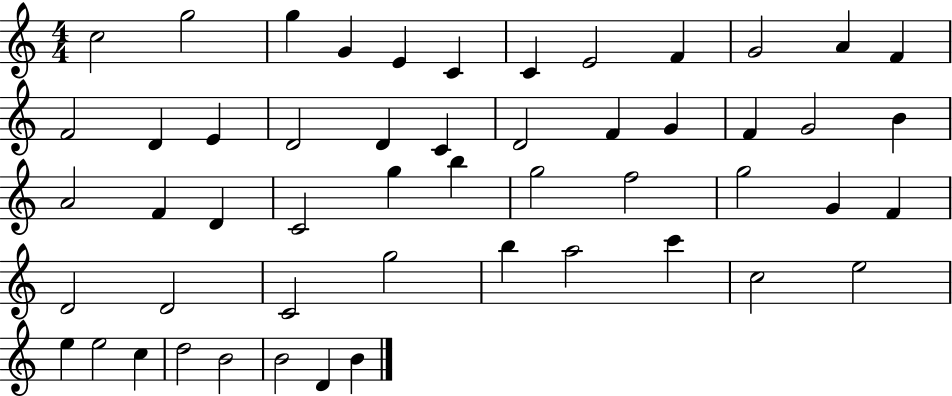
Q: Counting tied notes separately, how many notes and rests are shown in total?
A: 52